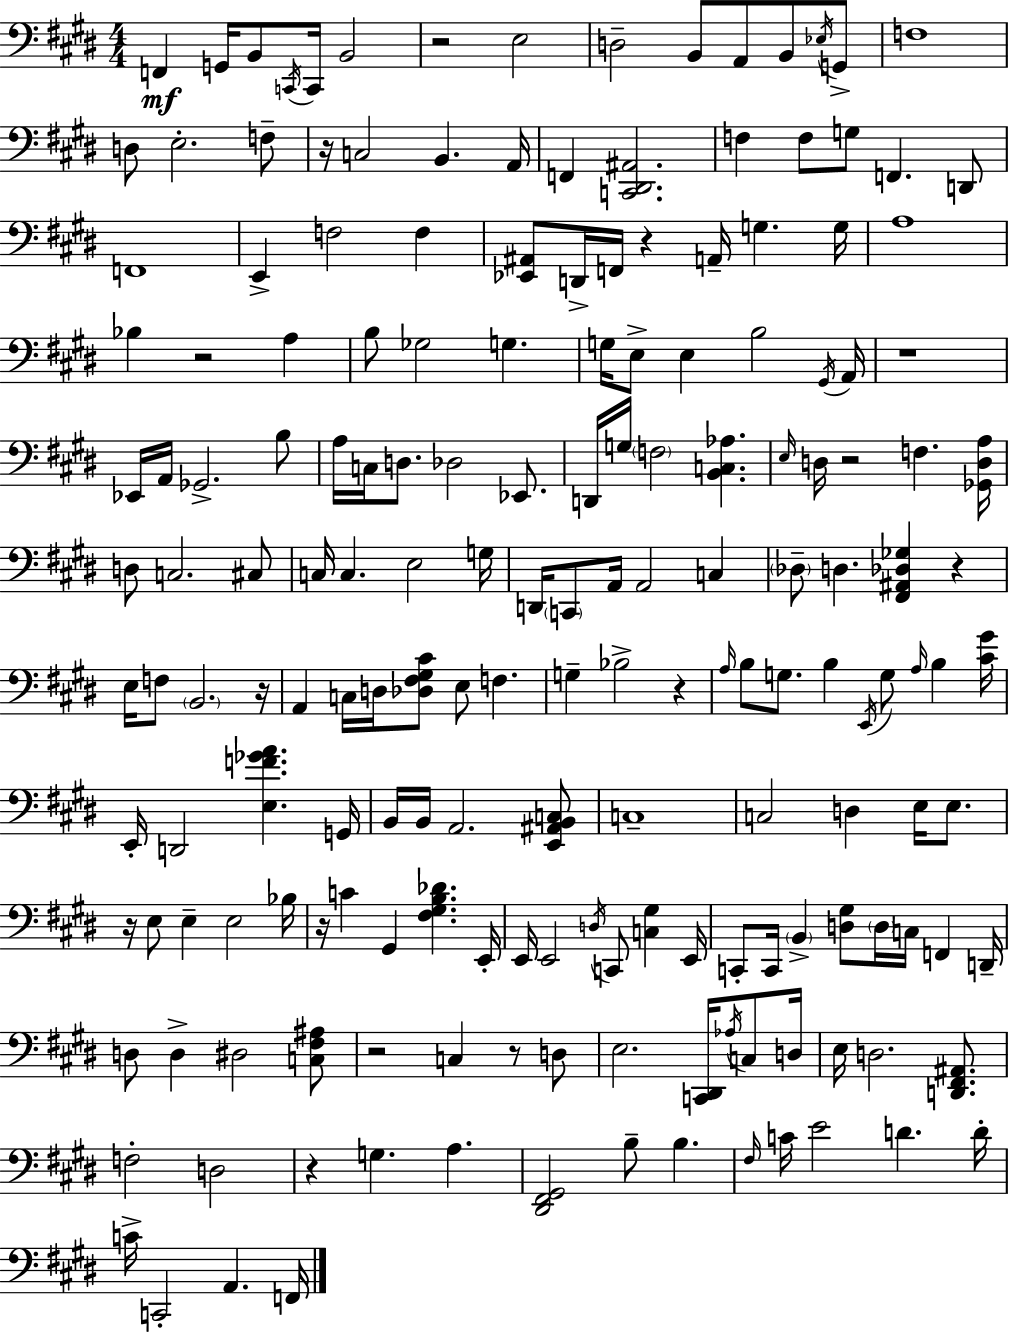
{
  \clef bass
  \numericTimeSignature
  \time 4/4
  \key e \major
  f,4\mf g,16 b,8 \acciaccatura { c,16 } c,16 b,2 | r2 e2 | d2-- b,8 a,8 b,8 \acciaccatura { ees16 } g,8-> | f1 | \break d8 e2.-. f8-- | r16 c2 b,4. a,16 | f,4 <c, dis, ais,>2. | f4 f8 g8 f,4. d,8 | \break f,1 | e,4-> f2 f4 | <ees, ais,>8 d,16-> f,16 r4 a,16-- g4. g16 | a1 | \break bes4 r2 a4 | b8 ges2 g4. | g16 e8-> e4 b2 \acciaccatura { gis,16 } a,16 | r1 | \break ees,16 a,16 ges,2.-> b8 | a16 c16 d8. des2 ees,8. | d,16 g16 \parenthesize f2 <b, c aes>4. | \grace { e16 } d16 r2 f4. <ges, d a>16 | \break d8 c2. cis8 | c16 c4. e2 g16 | d,16 \parenthesize c,8 a,16 a,2 c4 | \parenthesize des8-- d4. <fis, ais, des ges>4 r4 | \break e16 f8 \parenthesize b,2. r16 | a,4 c16 d16 <des fis gis cis'>8 e8 f4. | g4-- bes2-> r4 | \grace { a16 } b8 g8. b4 \acciaccatura { e,16 } g8 \grace { a16 } b4 <cis' gis'>16 | \break e,16-. d,2 <e f' ges' a'>4. g,16 | b,16 b,16 a,2. <e, ais, b, c>8 | c1-- | c2 d4 e16 e8. | \break r16 e8 e4-- e2 bes16 | r16 c'4 gis,4 <fis gis b des'>4. e,16-. | e,16 e,2 \acciaccatura { d16 } c,8 <c gis>4 e,16 | c,8-. c,16 \parenthesize b,4-> <d gis>8 \parenthesize d16 c16 f,4 d,16-- | \break d8 d4-> dis2 <c fis ais>8 | r2 c4 r8 d8 | e2. <c, dis,>16 \acciaccatura { aes16 } c8 d16 | e16 d2. <d, fis, ais,>8. | \break f2-. d2 | r4 g4. a4. | <dis, fis, gis,>2 b8-- b4. | \grace { fis16 } c'16 e'2 d'4. d'16-. | \break c'16-> c,2-. a,4. f,16 | \bar "|."
}